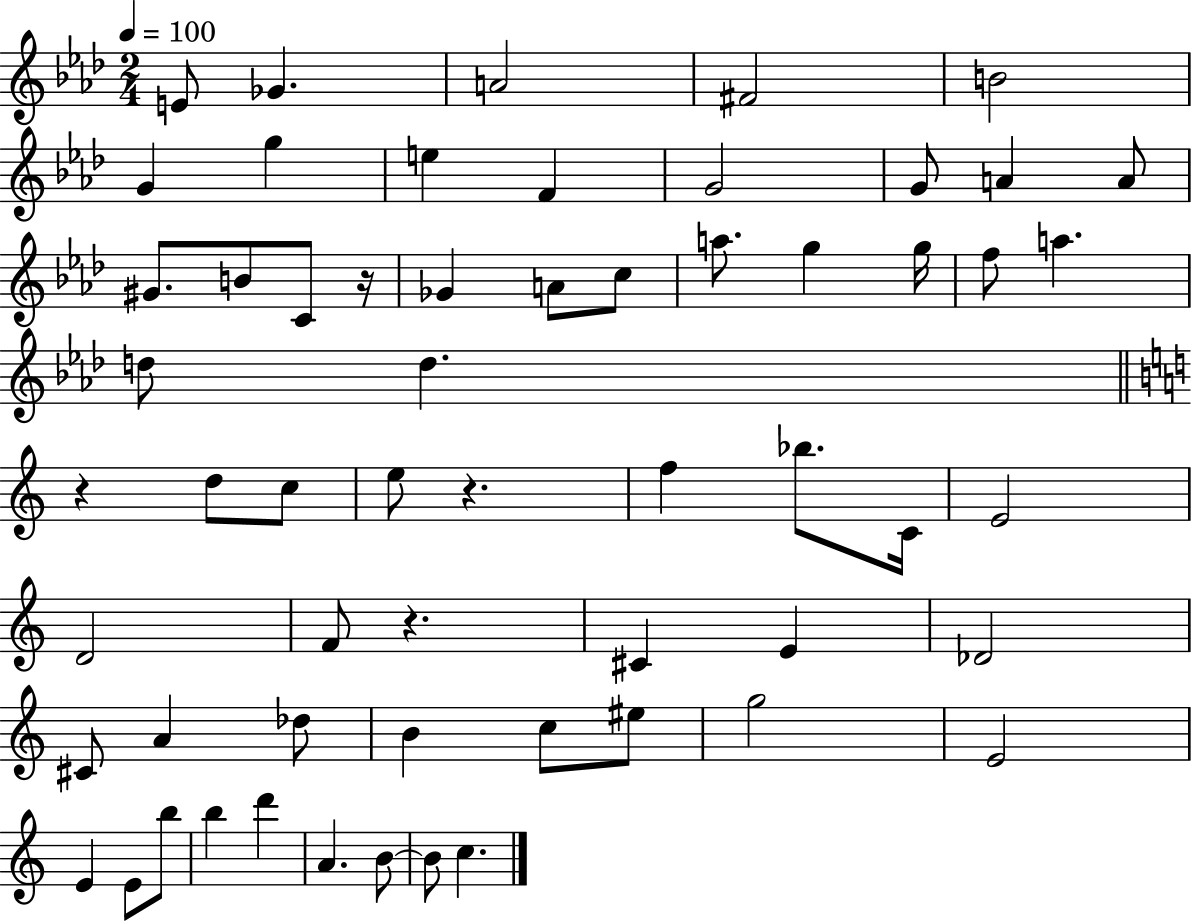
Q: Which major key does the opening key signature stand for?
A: Ab major